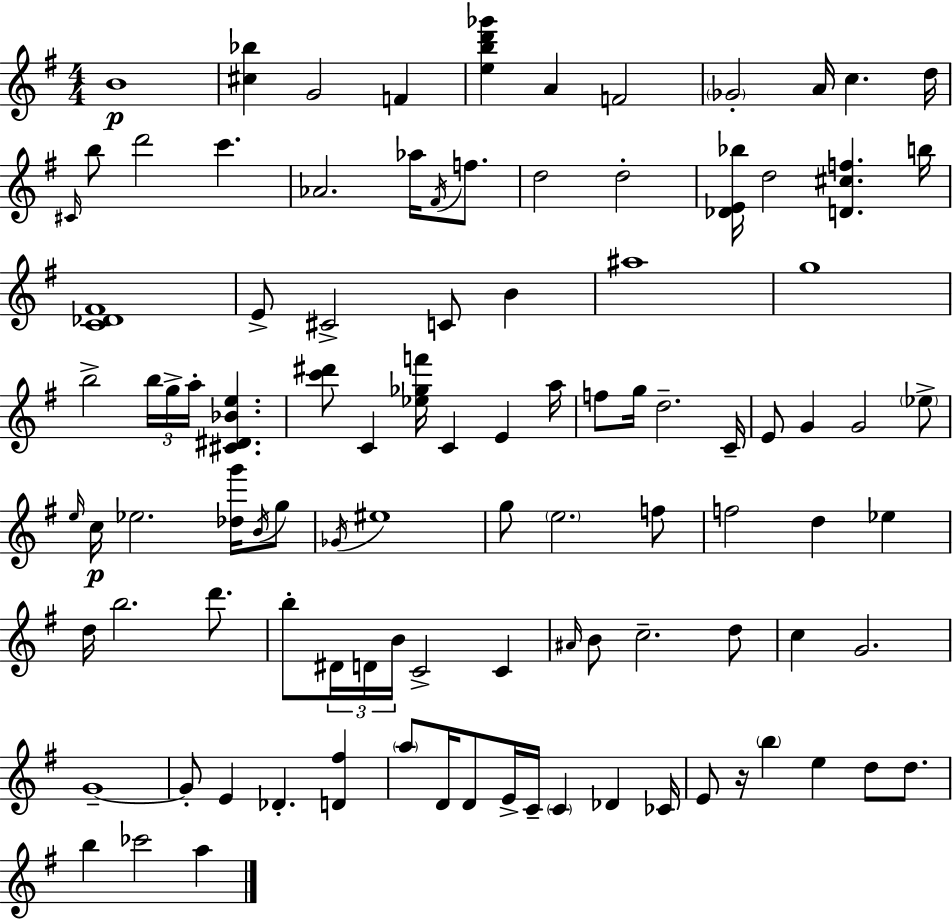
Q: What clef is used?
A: treble